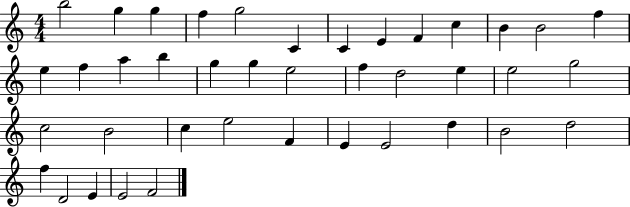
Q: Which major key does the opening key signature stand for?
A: C major